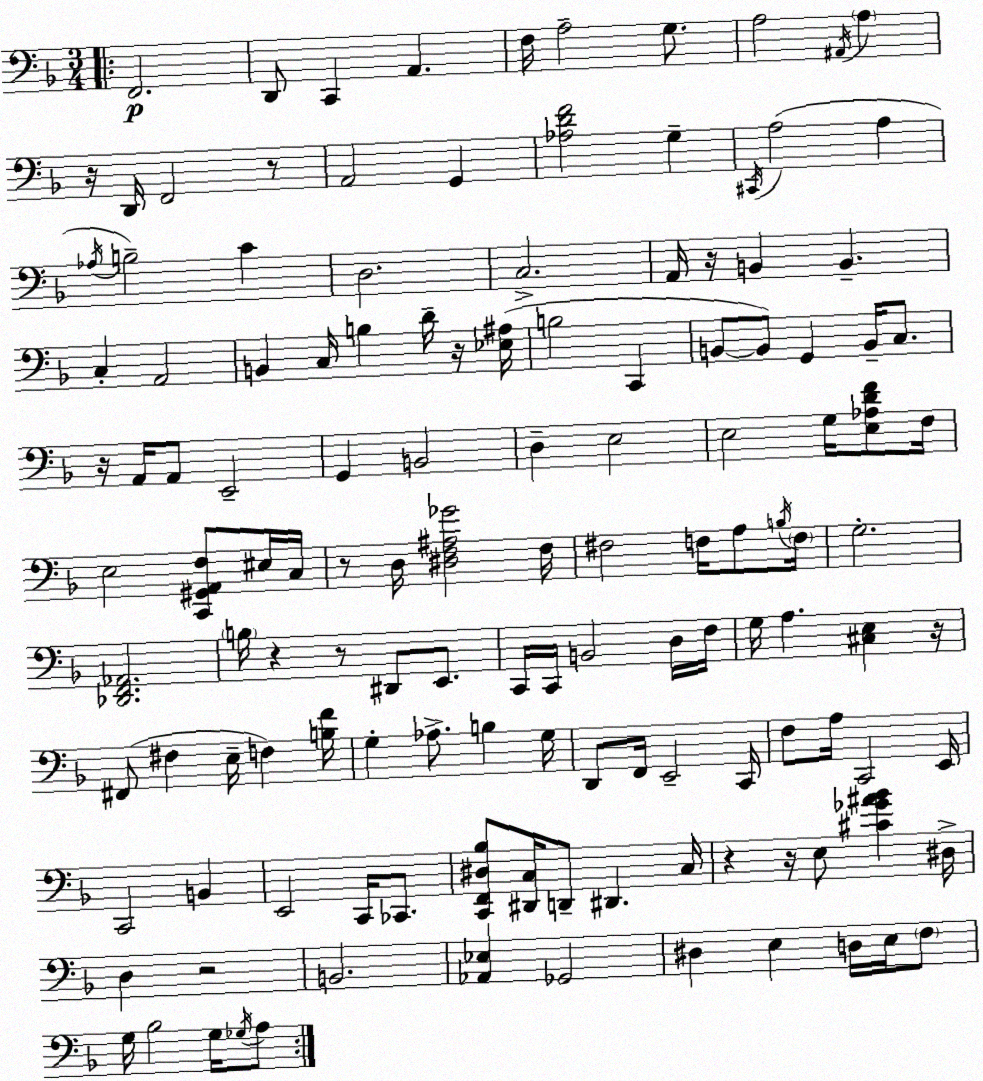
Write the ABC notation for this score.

X:1
T:
M:3/4
L:1/8
K:F clef=bass
|: !p!F,,6 | D,, C,,2 A,,3 | F,/2 !tenuto!A,4 G,3/2 | A,4 {/^A,,/2} =A,2 |
z/2 D,,/2 F,,4 z | A,,4 G,,2 | [_A,DF]4 !tenuto!G,2 | {/^C,,/2} (A,4 A,2 |
{/_A,/2} !tenuto!=B,4) C2 | D,6 | !accent!C,6 | A,,/2 z/2 =B,,2 !tenuto!=B,,3 |
.C,2 A,,4 | =B,,2 C,/2 =B,2 !tenuto!D/2 z/2 ([_E,^A,]/2 | =B,4 C,,2 | =B,,- =B,,) G,,2 !tenuto!=B,,/2 C,3/2 |
z/2 A,,/2 A,, !tenuto!E,,4 | G,,2 =B,,4 | !tenuto!D,2 E,4 | E,4 G,/2 [E,_A,DF] F,/2 |
E,4 [C,,^G,,A,,F,] ^E,/2 C,/2 | z D,/2 [^D,F,^A,_G]4 F,/2 | ^F,4 =F,/2 A, {/=B,/2} =F,/2 | .G,6 |
[_D,,F,,_A,,]6 | =B,/2 z2 z ^D,, E,,3/2 | C,,/2 C,,/2 =B,,4 D,/2 F,/2 | G,/2 A,3 [^C,E,]2 z/2 |
(^F,, ^F,2 !tenuto!E,/2 =F,2) [=B,=F]/2 | .G,2 !accent!_A,3/2 =B,2 G,/2 | D,, F,,/2 !tenuto!E,,4 C,,/2 | F, A,/2 C,,4 E,,/2 |
C,,4 =B,,2 | E,,4 C,,/2 _C,,3/2 | [C,,F,,^D,B,] [^D,,C,]/2 !tenuto!=D,, ^D,,3 C,/2 | z2 z/2 E, [^C_G^AB]2 !accent!^D,/2 |
D,2 z4 | =B,,6 | [_A,,_E,]2 _G,,4 | ^D,2 E,2 =D,/2 E,/2 F, |
G,/2 B,4 G,/2 {/_G,/2} A, :|